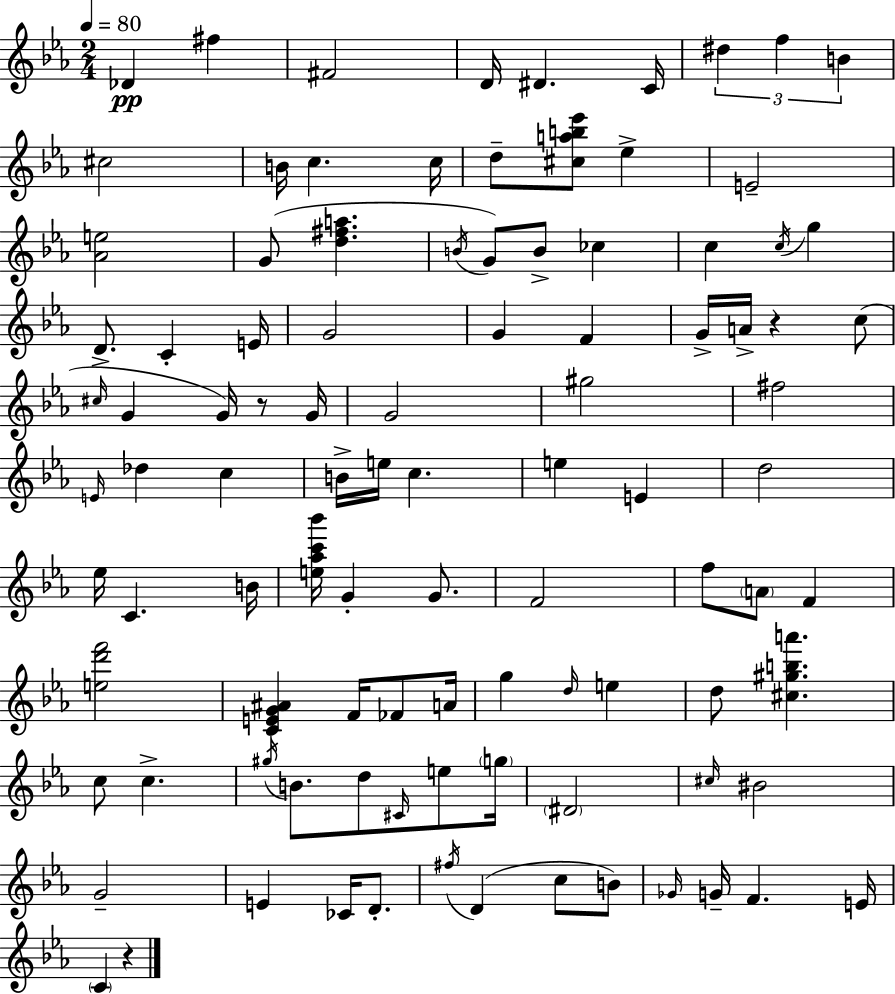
{
  \clef treble
  \numericTimeSignature
  \time 2/4
  \key c \minor
  \tempo 4 = 80
  des'4\pp fis''4 | fis'2 | d'16 dis'4. c'16 | \tuplet 3/2 { dis''4 f''4 b'4 } | \break cis''2 | b'16 c''4. c''16 | d''8-- <cis'' a'' b'' ees'''>8 ees''4-> | e'2-- | \break <aes' e''>2 | g'8( <d'' fis'' a''>4. | \acciaccatura { b'16 } g'8) b'8-> ces''4 | c''4 \acciaccatura { c''16 } g''4 | \break d'8.-> c'4-. e'16 | g'2 | g'4 f'4 | g'16-> a'16-> r4 c''8( | \break \grace { cis''16 } g'4 g'16) r8 g'16 | g'2 | gis''2 | fis''2 | \break \grace { e'16 } des''4 c''4 | b'16-> e''16 c''4. | e''4 e'4 | d''2 | \break ees''16 c'4. b'16 | <e'' aes'' c''' bes'''>16 g'4-. g'8. | f'2 | f''8 \parenthesize a'8 f'4 | \break <e'' d''' f'''>2 | <c' e' g' ais'>4 f'16 fes'8 a'16 | g''4 \grace { d''16 } e''4 | d''8 <cis'' gis'' b'' a'''>4. | \break c''8 c''4.-> | \acciaccatura { gis''16 } b'8. d''8 \grace { cis'16 } e''8 \parenthesize g''16 | \parenthesize dis'2 | \grace { cis''16 } bis'2 | \break g'2-- | e'4 ces'16 d'8.-. | \acciaccatura { fis''16 }( d'4 c''8 b'8) | \grace { ges'16 } g'16-- f'4. e'16 | \break \parenthesize c'4 r4 | \bar "|."
}